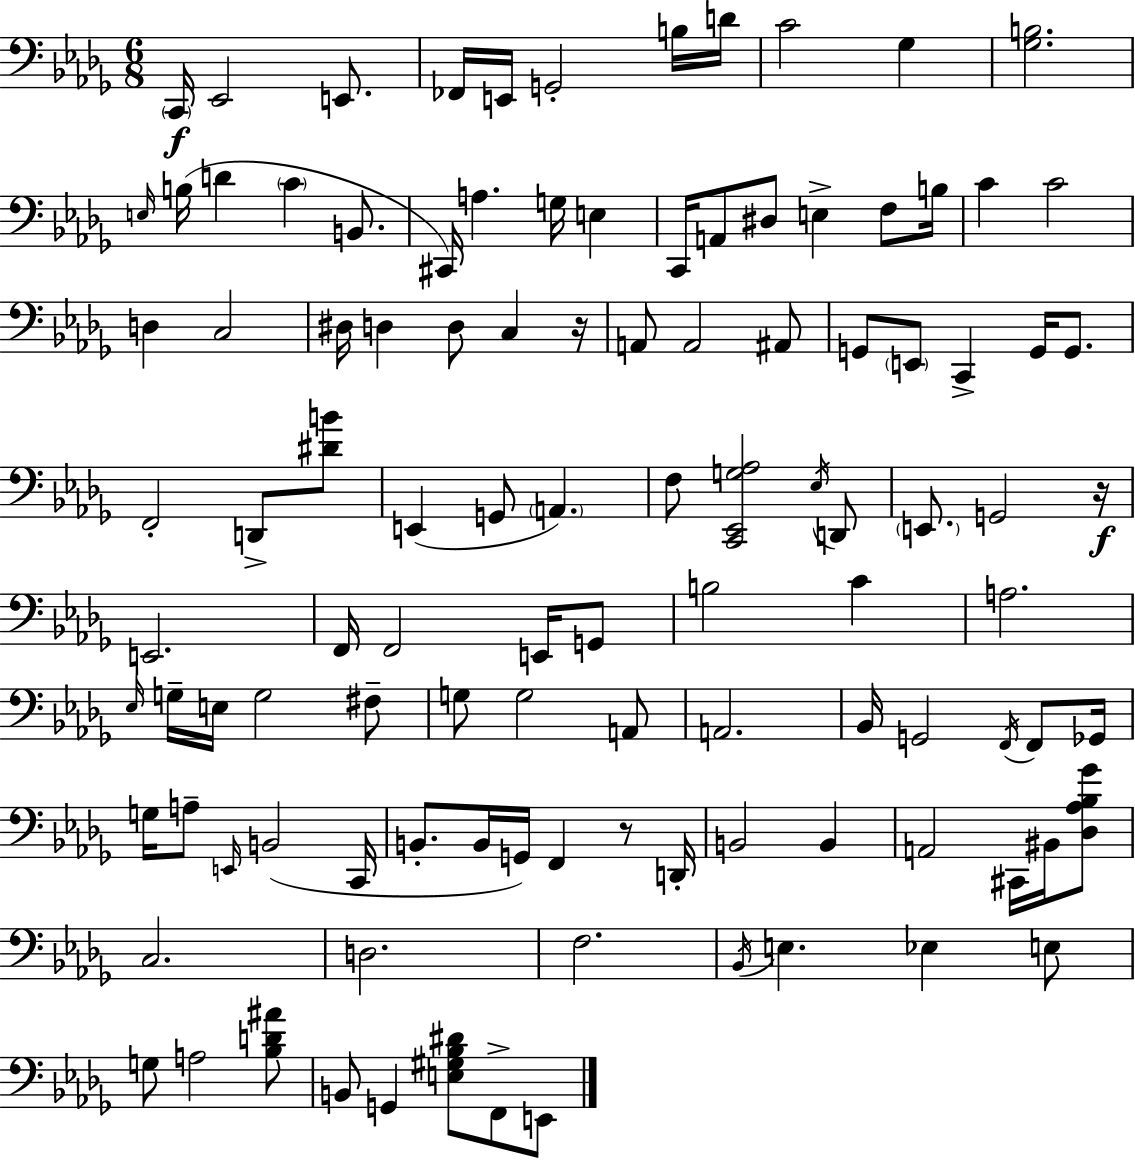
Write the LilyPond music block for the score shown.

{
  \clef bass
  \numericTimeSignature
  \time 6/8
  \key bes \minor
  \parenthesize c,16\f ees,2 e,8. | fes,16 e,16 g,2-. b16 d'16 | c'2 ges4 | <ges b>2. | \break \grace { e16 } b16( d'4 \parenthesize c'4 b,8. | cis,16) a4. g16 e4 | c,16 a,8 dis8 e4-> f8 b16 | c'4 c'2 | \break d4 c2 | dis16 d4 d8 c4 r16 | a,8 a,2 ais,8 | g,8 \parenthesize e,8 c,4-> g,16 g,8. | \break f,2-. d,8-> <dis' b'>8 | e,4( g,8 \parenthesize a,4.) | f8 <c, ees, g aes>2 \acciaccatura { ees16 } d,8 | \parenthesize e,8. g,2 r16\f | \break e,2. | f,16 f,2 e,16 g,8 | b2 c'4 | a2. | \break \grace { ees16 } g16-- e16 g2 fis8-- | g8 g2 a,8 | a,2. | bes,16 g,2 \acciaccatura { f,16 } f,8 ges,16 | \break g16 a8-- \grace { e,16 }( b,2 c,16 | b,8.-. b,16 g,16) f,4 r8 d,16-. | b,2 b,4 | a,2 cis,16 bis,16 <des aes bes ges'>8 | \break c2. | d2. | f2. | \acciaccatura { bes,16 } e4. ees4 e8 | \break g8 a2 <bes d' ais'>8 | b,8 g,4 <e gis bes dis'>8 f,8-> e,8 | \bar "|."
}